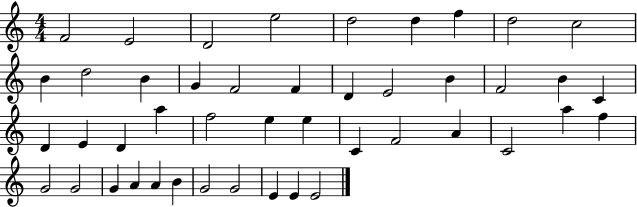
{
  \clef treble
  \numericTimeSignature
  \time 4/4
  \key c \major
  f'2 e'2 | d'2 e''2 | d''2 d''4 f''4 | d''2 c''2 | \break b'4 d''2 b'4 | g'4 f'2 f'4 | d'4 e'2 b'4 | f'2 b'4 c'4 | \break d'4 e'4 d'4 a''4 | f''2 e''4 e''4 | c'4 f'2 a'4 | c'2 a''4 f''4 | \break g'2 g'2 | g'4 a'4 a'4 b'4 | g'2 g'2 | e'4 e'4 e'2 | \break \bar "|."
}